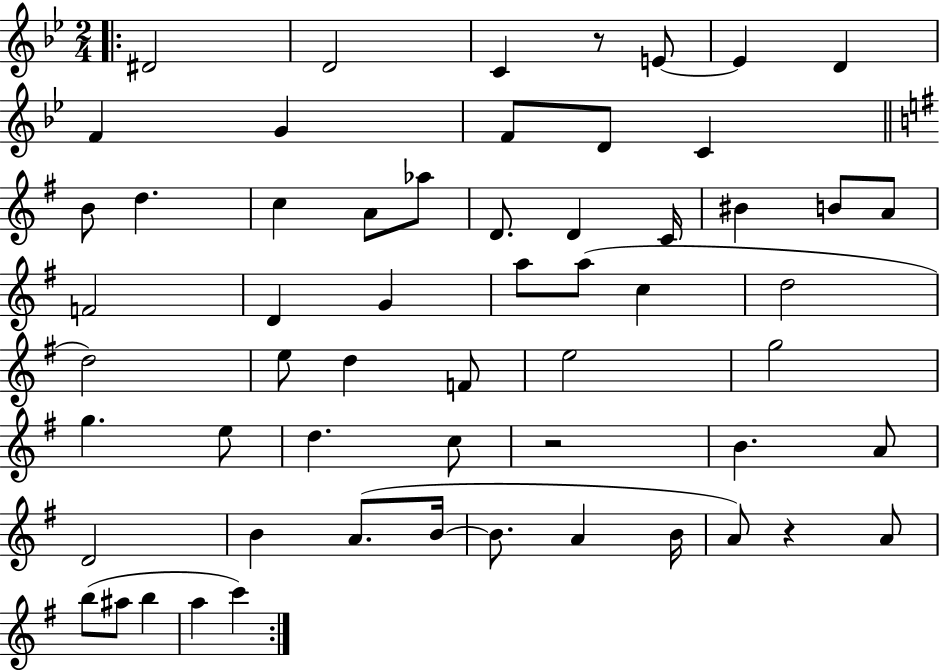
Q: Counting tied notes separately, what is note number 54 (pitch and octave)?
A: A5